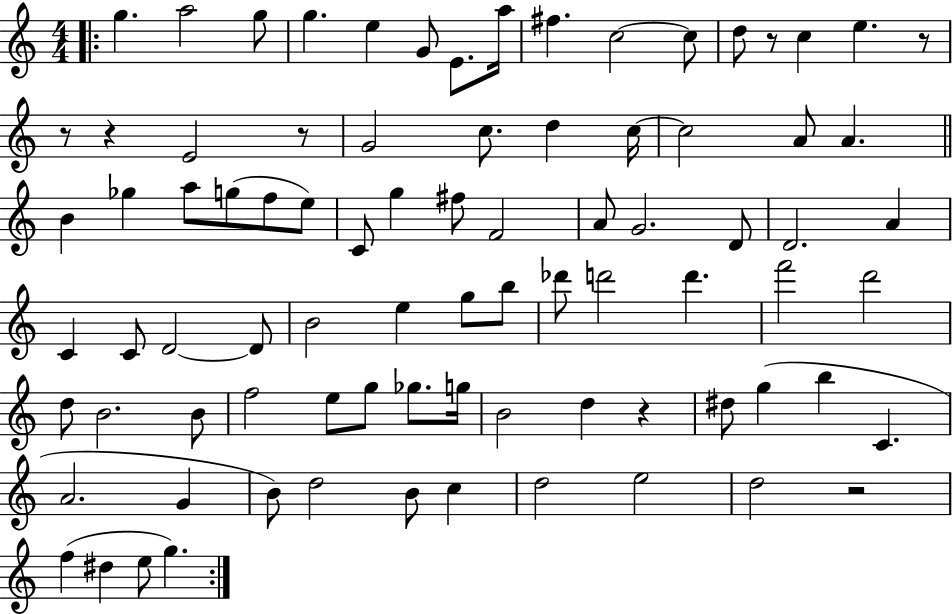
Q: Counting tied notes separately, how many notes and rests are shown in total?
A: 84